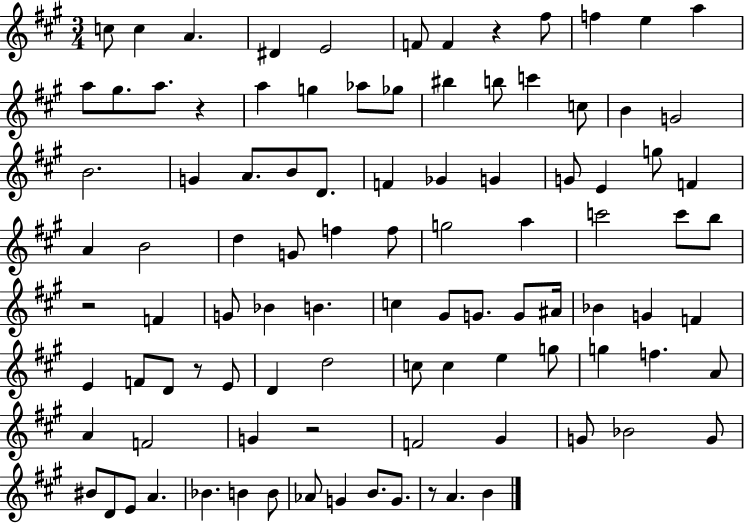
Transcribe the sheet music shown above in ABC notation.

X:1
T:
M:3/4
L:1/8
K:A
=c =c2 A3 | ^D2 E4 | =F =F2 z2 ^f | =f2 e2 a2 |
a g3/2 a3/2 z2 | a2 =g2 _a _g | ^b2 =b =c'2 =c | B2 =G4 |
B6 | =G2 A3/2 B D3/2 | =F2 _G2 =G2 | =G E2 =g =F2 |
A2 B4 | d2 =G =f2 =f | =g4 a2 | =c'4 =c' b |
z4 =F2 | =G _B2 =B3 | =c2 G =G3/2 =G ^A/2 | _B2 =G2 =F2 |
E2 =F D z E | D2 d4 | =c =c2 e2 =g | =g2 =f3 A |
A2 =F4 | =G2 z4 | =F4 G2 | =G _B4 =G |
^B D E A3 | _B3 =B2 =B | _A =G2 B3/2 =G3/2 | z A3 B2 |]